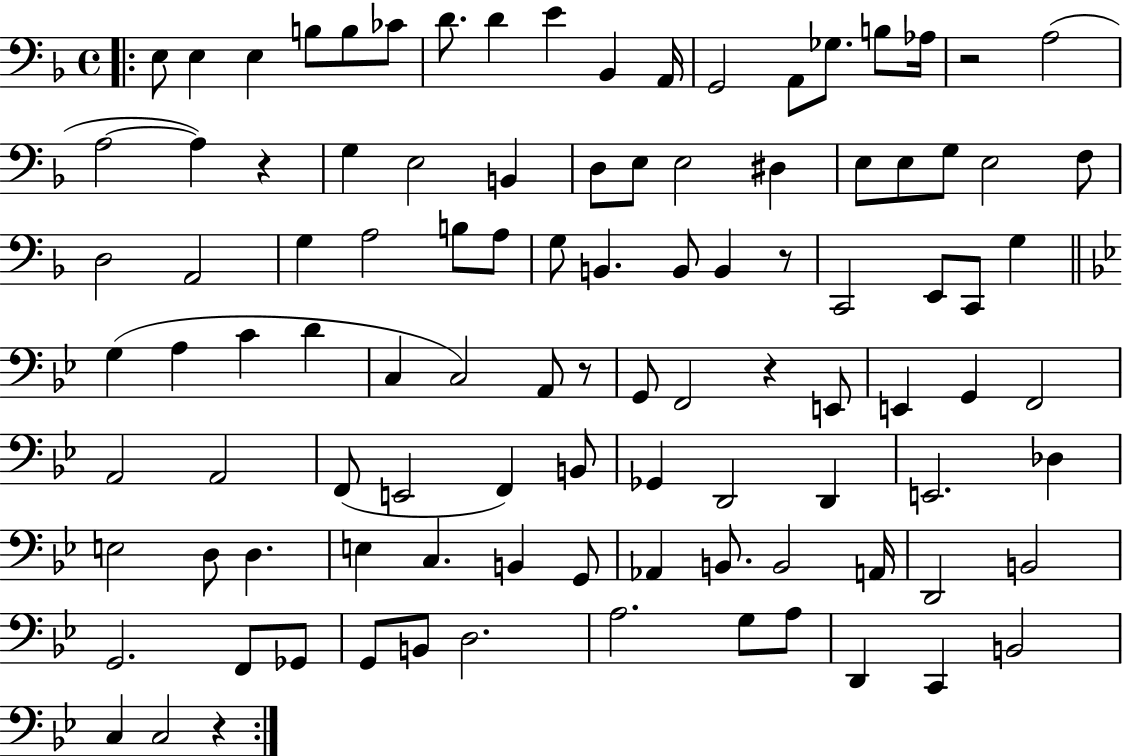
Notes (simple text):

E3/e E3/q E3/q B3/e B3/e Cb4/e D4/e. D4/q E4/q Bb2/q A2/s G2/h A2/e Gb3/e. B3/e Ab3/s R/h A3/h A3/h A3/q R/q G3/q E3/h B2/q D3/e E3/e E3/h D#3/q E3/e E3/e G3/e E3/h F3/e D3/h A2/h G3/q A3/h B3/e A3/e G3/e B2/q. B2/e B2/q R/e C2/h E2/e C2/e G3/q G3/q A3/q C4/q D4/q C3/q C3/h A2/e R/e G2/e F2/h R/q E2/e E2/q G2/q F2/h A2/h A2/h F2/e E2/h F2/q B2/e Gb2/q D2/h D2/q E2/h. Db3/q E3/h D3/e D3/q. E3/q C3/q. B2/q G2/e Ab2/q B2/e. B2/h A2/s D2/h B2/h G2/h. F2/e Gb2/e G2/e B2/e D3/h. A3/h. G3/e A3/e D2/q C2/q B2/h C3/q C3/h R/q